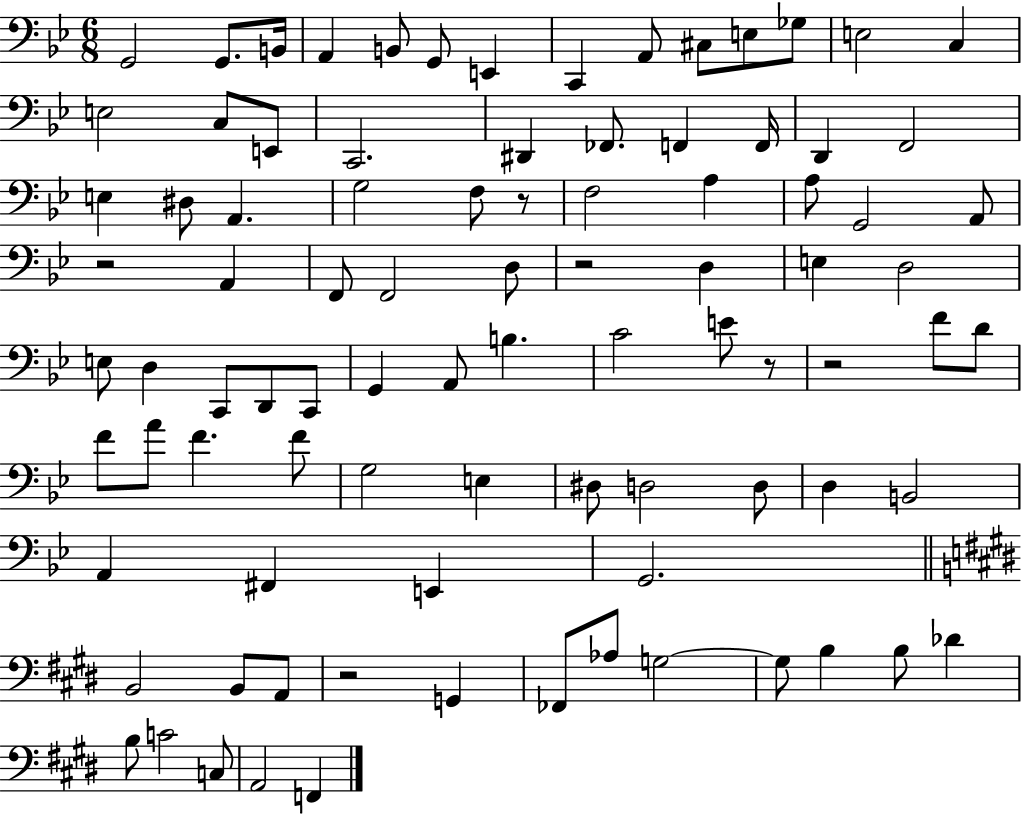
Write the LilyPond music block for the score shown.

{
  \clef bass
  \numericTimeSignature
  \time 6/8
  \key bes \major
  g,2 g,8. b,16 | a,4 b,8 g,8 e,4 | c,4 a,8 cis8 e8 ges8 | e2 c4 | \break e2 c8 e,8 | c,2. | dis,4 fes,8. f,4 f,16 | d,4 f,2 | \break e4 dis8 a,4. | g2 f8 r8 | f2 a4 | a8 g,2 a,8 | \break r2 a,4 | f,8 f,2 d8 | r2 d4 | e4 d2 | \break e8 d4 c,8 d,8 c,8 | g,4 a,8 b4. | c'2 e'8 r8 | r2 f'8 d'8 | \break f'8 a'8 f'4. f'8 | g2 e4 | dis8 d2 d8 | d4 b,2 | \break a,4 fis,4 e,4 | g,2. | \bar "||" \break \key e \major b,2 b,8 a,8 | r2 g,4 | fes,8 aes8 g2~ | g8 b4 b8 des'4 | \break b8 c'2 c8 | a,2 f,4 | \bar "|."
}